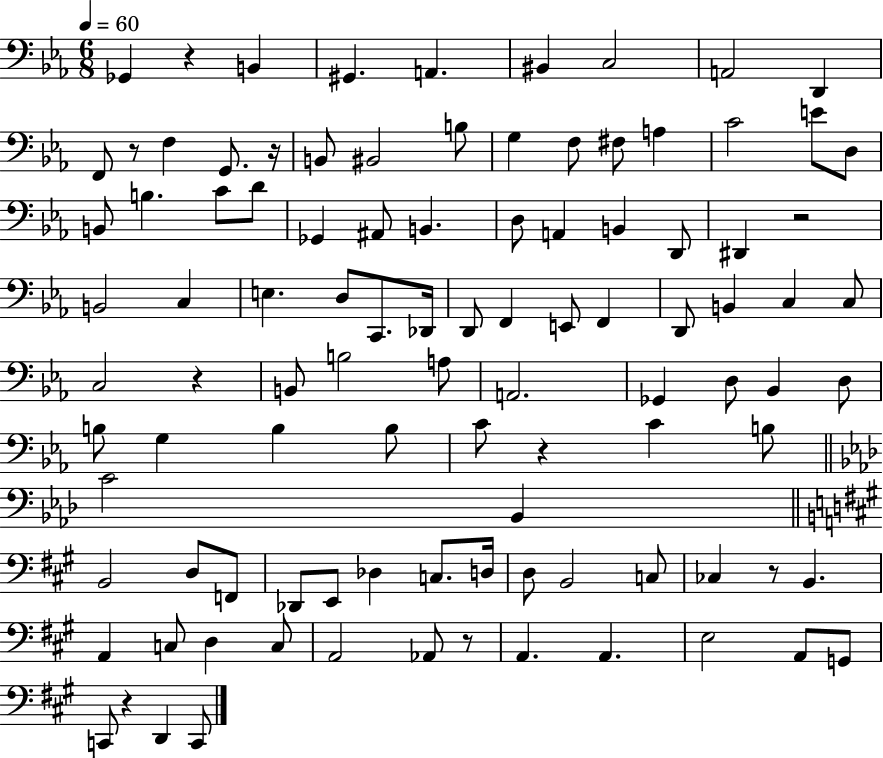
X:1
T:
M:6/8
L:1/8
Q:1/4=60
K:Eb clef=bass
_G,,2 z2 =B,,2 | ^G,,3 =A,,3 | ^B,,2 C,4 | =A,,4 D,,2 |
F,, z F,2 G,,3/2 z/2 | =B,, ^B,,4 =B, | G,2 F, ^F, =A,2 | C4 =E D, |
=B,, =B,3 C D | _G,,2 ^A,, =B,,3 | D, =A,,2 =B,,2 D,, | ^D,,2 z4 |
=B,,4 C,2 | =E,3 D, C,,3/2 _D,,/2 | D,, F,,2 =E,, F,,2 | D,, =B,,2 C,2 C, |
C,4 z2 | =B,, =B,4 =A, | =A,,6 | _G,,2 D, B,,2 D, |
=B, G,2 =B,2 =B, | C z2 C2 =B, ||
K:Fm clef=bass
C4 B,,2 ||
K:A clef=bass
B,,4 D, =F,, | _D,, E,, _D,2 =C,3/2 =D,/2 | D, B,,4 =C, | _C,2 z B,,3 |
A,,2 =C, D,2 =C, | A,,4 _A,, z | A,,3 A,,3 | E,4 A,, =G,, |
=C,, z2 D,,2 =C,, |]